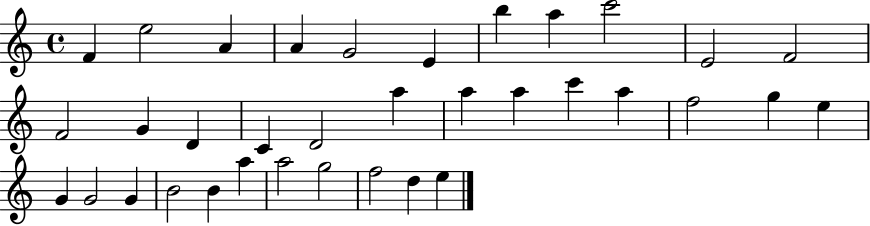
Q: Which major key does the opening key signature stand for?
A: C major